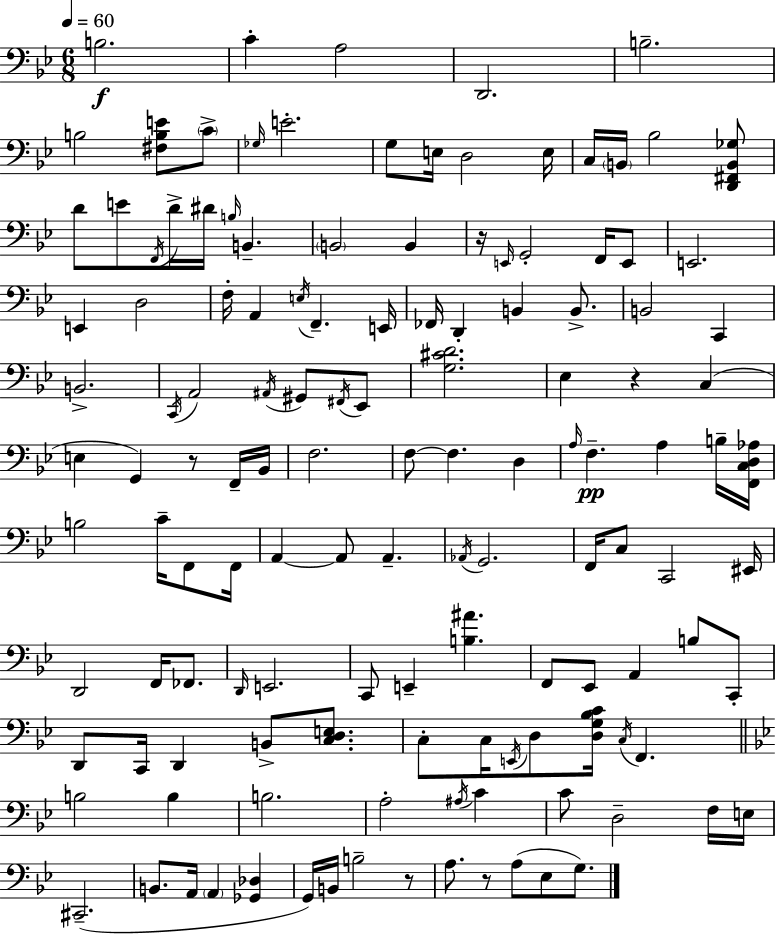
B3/h. C4/q A3/h D2/h. B3/h. B3/h [F#3,B3,E4]/e C4/e {Gb3/s} E4/h. G3/e E3/s D3/h E3/s C3/s B2/s Bb3/h [D2,F#2,B2,Gb3]/e D4/e E4/e {F2/s} D4/s D#4/s {B3/s} B2/q. B2/h B2/q R/s {E2/s} G2/h F2/s E2/e E2/h. E2/q D3/h F3/s A2/q {E3/s} F2/q. E2/s Fb2/s D2/q B2/q B2/e. B2/h C2/q B2/h. {C2/s} A2/h {A#2/s} G#2/e {F#2/s} Eb2/e [G3,C#4,D4]/h. Eb3/q R/q C3/q E3/q G2/q R/e F2/s Bb2/s F3/h. F3/e F3/q. D3/q {A3/s} F3/q. A3/q B3/s [F2,C3,D3,Ab3]/s B3/h C4/s F2/e F2/s A2/q A2/e A2/q. {Ab2/s} G2/h. F2/s C3/e C2/h E#2/s D2/h F2/s Fb2/e. {D2/s} E2/h. C2/e E2/q [B3,A#4]/q. F2/e Eb2/e A2/q B3/e C2/e D2/e C2/s D2/q B2/e [C3,D3,E3]/e. C3/e C3/s {E2/s} D3/e [D3,G3,Bb3,C4]/s {C3/s} F2/q. B3/h B3/q B3/h. A3/h {A#3/s} C4/q C4/e D3/h F3/s E3/s C#2/h. B2/e. A2/s A2/q [Gb2,Db3]/q G2/s B2/s B3/h R/e A3/e. R/e A3/e Eb3/e G3/e.